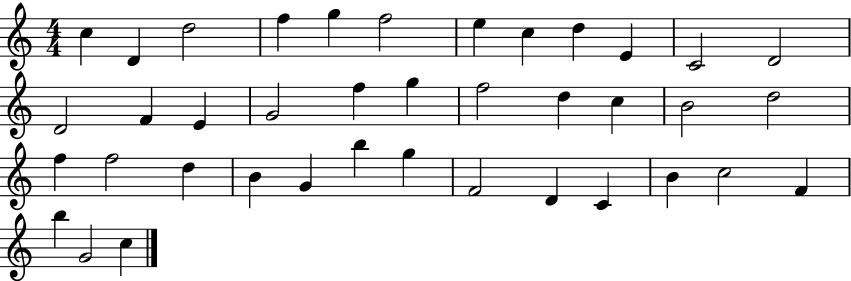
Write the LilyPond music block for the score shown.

{
  \clef treble
  \numericTimeSignature
  \time 4/4
  \key c \major
  c''4 d'4 d''2 | f''4 g''4 f''2 | e''4 c''4 d''4 e'4 | c'2 d'2 | \break d'2 f'4 e'4 | g'2 f''4 g''4 | f''2 d''4 c''4 | b'2 d''2 | \break f''4 f''2 d''4 | b'4 g'4 b''4 g''4 | f'2 d'4 c'4 | b'4 c''2 f'4 | \break b''4 g'2 c''4 | \bar "|."
}